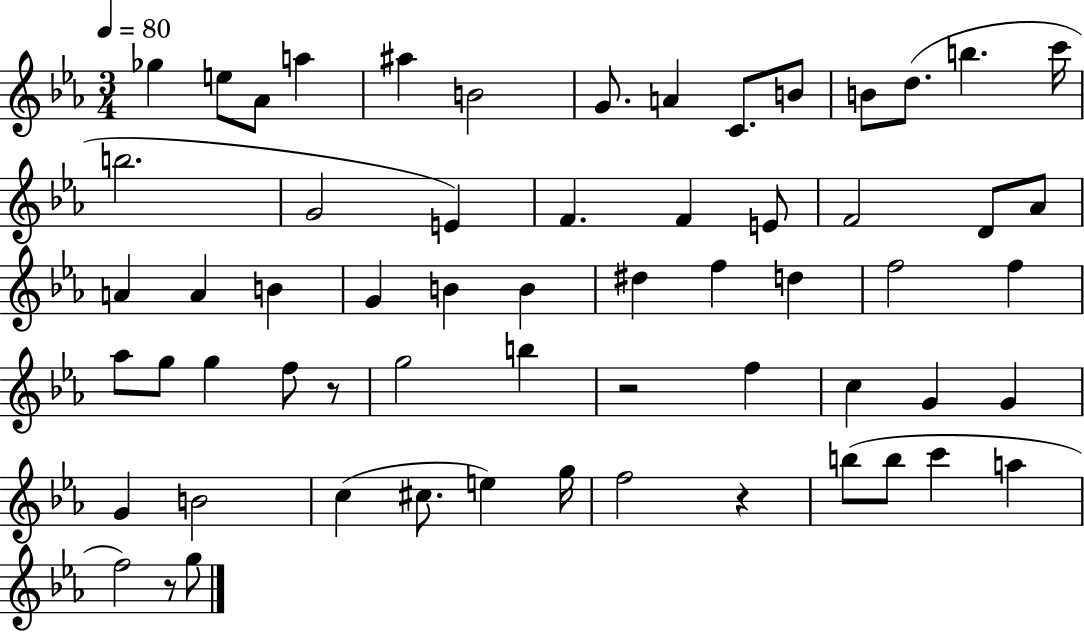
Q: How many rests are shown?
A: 4